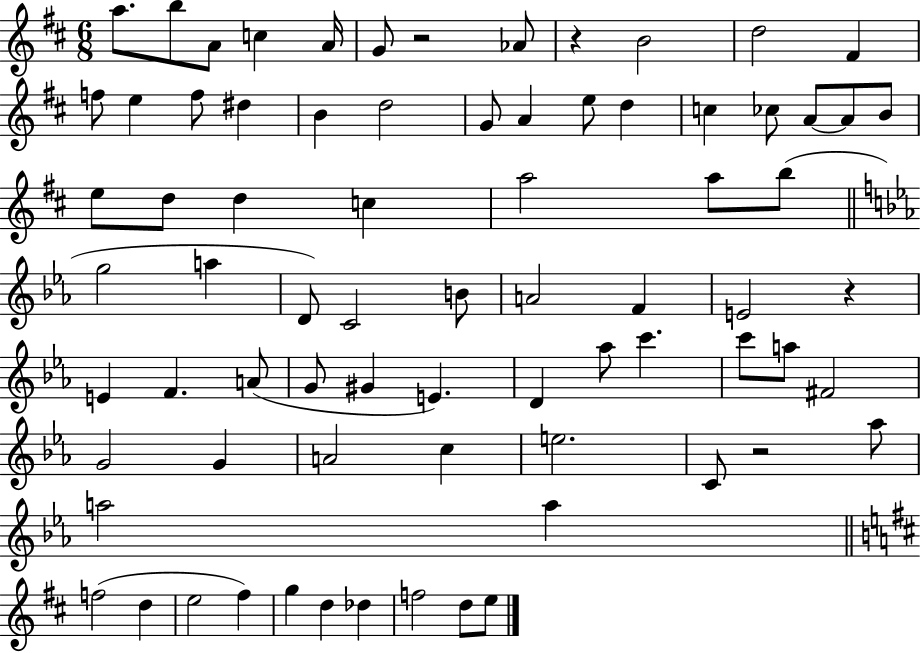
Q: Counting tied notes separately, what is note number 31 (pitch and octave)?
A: A5